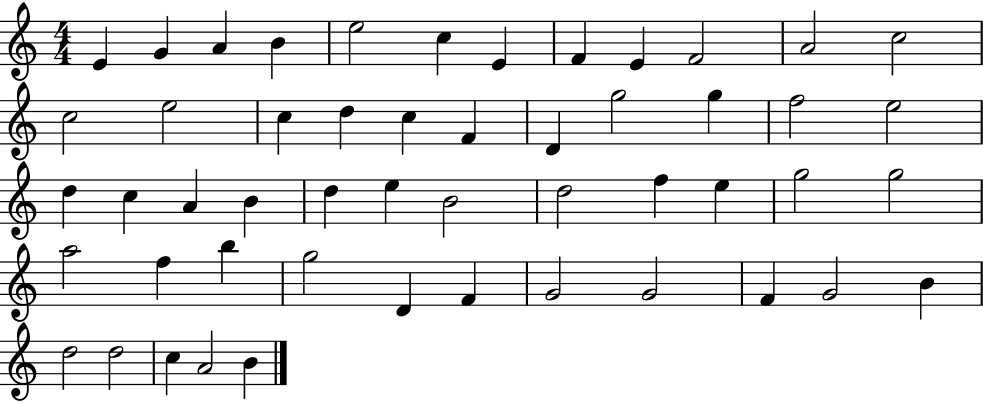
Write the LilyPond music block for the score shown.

{
  \clef treble
  \numericTimeSignature
  \time 4/4
  \key c \major
  e'4 g'4 a'4 b'4 | e''2 c''4 e'4 | f'4 e'4 f'2 | a'2 c''2 | \break c''2 e''2 | c''4 d''4 c''4 f'4 | d'4 g''2 g''4 | f''2 e''2 | \break d''4 c''4 a'4 b'4 | d''4 e''4 b'2 | d''2 f''4 e''4 | g''2 g''2 | \break a''2 f''4 b''4 | g''2 d'4 f'4 | g'2 g'2 | f'4 g'2 b'4 | \break d''2 d''2 | c''4 a'2 b'4 | \bar "|."
}